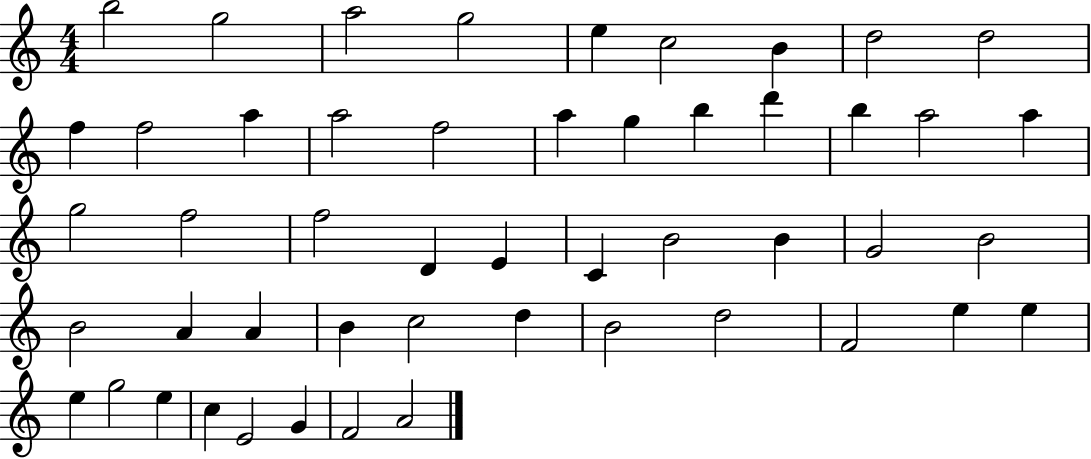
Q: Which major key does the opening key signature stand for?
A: C major